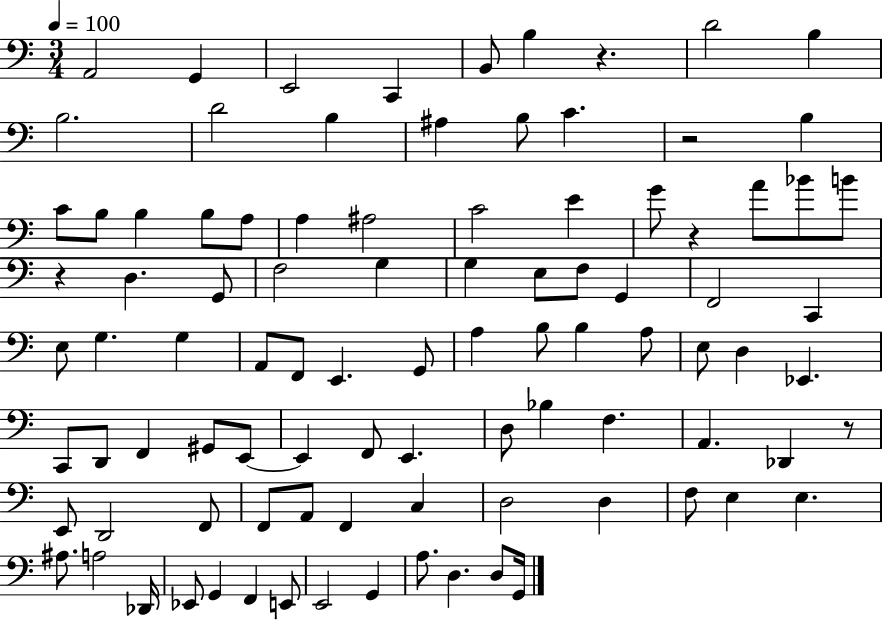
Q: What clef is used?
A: bass